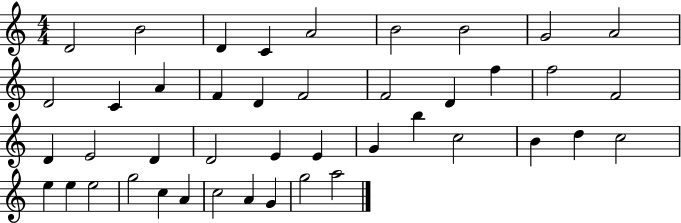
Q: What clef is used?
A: treble